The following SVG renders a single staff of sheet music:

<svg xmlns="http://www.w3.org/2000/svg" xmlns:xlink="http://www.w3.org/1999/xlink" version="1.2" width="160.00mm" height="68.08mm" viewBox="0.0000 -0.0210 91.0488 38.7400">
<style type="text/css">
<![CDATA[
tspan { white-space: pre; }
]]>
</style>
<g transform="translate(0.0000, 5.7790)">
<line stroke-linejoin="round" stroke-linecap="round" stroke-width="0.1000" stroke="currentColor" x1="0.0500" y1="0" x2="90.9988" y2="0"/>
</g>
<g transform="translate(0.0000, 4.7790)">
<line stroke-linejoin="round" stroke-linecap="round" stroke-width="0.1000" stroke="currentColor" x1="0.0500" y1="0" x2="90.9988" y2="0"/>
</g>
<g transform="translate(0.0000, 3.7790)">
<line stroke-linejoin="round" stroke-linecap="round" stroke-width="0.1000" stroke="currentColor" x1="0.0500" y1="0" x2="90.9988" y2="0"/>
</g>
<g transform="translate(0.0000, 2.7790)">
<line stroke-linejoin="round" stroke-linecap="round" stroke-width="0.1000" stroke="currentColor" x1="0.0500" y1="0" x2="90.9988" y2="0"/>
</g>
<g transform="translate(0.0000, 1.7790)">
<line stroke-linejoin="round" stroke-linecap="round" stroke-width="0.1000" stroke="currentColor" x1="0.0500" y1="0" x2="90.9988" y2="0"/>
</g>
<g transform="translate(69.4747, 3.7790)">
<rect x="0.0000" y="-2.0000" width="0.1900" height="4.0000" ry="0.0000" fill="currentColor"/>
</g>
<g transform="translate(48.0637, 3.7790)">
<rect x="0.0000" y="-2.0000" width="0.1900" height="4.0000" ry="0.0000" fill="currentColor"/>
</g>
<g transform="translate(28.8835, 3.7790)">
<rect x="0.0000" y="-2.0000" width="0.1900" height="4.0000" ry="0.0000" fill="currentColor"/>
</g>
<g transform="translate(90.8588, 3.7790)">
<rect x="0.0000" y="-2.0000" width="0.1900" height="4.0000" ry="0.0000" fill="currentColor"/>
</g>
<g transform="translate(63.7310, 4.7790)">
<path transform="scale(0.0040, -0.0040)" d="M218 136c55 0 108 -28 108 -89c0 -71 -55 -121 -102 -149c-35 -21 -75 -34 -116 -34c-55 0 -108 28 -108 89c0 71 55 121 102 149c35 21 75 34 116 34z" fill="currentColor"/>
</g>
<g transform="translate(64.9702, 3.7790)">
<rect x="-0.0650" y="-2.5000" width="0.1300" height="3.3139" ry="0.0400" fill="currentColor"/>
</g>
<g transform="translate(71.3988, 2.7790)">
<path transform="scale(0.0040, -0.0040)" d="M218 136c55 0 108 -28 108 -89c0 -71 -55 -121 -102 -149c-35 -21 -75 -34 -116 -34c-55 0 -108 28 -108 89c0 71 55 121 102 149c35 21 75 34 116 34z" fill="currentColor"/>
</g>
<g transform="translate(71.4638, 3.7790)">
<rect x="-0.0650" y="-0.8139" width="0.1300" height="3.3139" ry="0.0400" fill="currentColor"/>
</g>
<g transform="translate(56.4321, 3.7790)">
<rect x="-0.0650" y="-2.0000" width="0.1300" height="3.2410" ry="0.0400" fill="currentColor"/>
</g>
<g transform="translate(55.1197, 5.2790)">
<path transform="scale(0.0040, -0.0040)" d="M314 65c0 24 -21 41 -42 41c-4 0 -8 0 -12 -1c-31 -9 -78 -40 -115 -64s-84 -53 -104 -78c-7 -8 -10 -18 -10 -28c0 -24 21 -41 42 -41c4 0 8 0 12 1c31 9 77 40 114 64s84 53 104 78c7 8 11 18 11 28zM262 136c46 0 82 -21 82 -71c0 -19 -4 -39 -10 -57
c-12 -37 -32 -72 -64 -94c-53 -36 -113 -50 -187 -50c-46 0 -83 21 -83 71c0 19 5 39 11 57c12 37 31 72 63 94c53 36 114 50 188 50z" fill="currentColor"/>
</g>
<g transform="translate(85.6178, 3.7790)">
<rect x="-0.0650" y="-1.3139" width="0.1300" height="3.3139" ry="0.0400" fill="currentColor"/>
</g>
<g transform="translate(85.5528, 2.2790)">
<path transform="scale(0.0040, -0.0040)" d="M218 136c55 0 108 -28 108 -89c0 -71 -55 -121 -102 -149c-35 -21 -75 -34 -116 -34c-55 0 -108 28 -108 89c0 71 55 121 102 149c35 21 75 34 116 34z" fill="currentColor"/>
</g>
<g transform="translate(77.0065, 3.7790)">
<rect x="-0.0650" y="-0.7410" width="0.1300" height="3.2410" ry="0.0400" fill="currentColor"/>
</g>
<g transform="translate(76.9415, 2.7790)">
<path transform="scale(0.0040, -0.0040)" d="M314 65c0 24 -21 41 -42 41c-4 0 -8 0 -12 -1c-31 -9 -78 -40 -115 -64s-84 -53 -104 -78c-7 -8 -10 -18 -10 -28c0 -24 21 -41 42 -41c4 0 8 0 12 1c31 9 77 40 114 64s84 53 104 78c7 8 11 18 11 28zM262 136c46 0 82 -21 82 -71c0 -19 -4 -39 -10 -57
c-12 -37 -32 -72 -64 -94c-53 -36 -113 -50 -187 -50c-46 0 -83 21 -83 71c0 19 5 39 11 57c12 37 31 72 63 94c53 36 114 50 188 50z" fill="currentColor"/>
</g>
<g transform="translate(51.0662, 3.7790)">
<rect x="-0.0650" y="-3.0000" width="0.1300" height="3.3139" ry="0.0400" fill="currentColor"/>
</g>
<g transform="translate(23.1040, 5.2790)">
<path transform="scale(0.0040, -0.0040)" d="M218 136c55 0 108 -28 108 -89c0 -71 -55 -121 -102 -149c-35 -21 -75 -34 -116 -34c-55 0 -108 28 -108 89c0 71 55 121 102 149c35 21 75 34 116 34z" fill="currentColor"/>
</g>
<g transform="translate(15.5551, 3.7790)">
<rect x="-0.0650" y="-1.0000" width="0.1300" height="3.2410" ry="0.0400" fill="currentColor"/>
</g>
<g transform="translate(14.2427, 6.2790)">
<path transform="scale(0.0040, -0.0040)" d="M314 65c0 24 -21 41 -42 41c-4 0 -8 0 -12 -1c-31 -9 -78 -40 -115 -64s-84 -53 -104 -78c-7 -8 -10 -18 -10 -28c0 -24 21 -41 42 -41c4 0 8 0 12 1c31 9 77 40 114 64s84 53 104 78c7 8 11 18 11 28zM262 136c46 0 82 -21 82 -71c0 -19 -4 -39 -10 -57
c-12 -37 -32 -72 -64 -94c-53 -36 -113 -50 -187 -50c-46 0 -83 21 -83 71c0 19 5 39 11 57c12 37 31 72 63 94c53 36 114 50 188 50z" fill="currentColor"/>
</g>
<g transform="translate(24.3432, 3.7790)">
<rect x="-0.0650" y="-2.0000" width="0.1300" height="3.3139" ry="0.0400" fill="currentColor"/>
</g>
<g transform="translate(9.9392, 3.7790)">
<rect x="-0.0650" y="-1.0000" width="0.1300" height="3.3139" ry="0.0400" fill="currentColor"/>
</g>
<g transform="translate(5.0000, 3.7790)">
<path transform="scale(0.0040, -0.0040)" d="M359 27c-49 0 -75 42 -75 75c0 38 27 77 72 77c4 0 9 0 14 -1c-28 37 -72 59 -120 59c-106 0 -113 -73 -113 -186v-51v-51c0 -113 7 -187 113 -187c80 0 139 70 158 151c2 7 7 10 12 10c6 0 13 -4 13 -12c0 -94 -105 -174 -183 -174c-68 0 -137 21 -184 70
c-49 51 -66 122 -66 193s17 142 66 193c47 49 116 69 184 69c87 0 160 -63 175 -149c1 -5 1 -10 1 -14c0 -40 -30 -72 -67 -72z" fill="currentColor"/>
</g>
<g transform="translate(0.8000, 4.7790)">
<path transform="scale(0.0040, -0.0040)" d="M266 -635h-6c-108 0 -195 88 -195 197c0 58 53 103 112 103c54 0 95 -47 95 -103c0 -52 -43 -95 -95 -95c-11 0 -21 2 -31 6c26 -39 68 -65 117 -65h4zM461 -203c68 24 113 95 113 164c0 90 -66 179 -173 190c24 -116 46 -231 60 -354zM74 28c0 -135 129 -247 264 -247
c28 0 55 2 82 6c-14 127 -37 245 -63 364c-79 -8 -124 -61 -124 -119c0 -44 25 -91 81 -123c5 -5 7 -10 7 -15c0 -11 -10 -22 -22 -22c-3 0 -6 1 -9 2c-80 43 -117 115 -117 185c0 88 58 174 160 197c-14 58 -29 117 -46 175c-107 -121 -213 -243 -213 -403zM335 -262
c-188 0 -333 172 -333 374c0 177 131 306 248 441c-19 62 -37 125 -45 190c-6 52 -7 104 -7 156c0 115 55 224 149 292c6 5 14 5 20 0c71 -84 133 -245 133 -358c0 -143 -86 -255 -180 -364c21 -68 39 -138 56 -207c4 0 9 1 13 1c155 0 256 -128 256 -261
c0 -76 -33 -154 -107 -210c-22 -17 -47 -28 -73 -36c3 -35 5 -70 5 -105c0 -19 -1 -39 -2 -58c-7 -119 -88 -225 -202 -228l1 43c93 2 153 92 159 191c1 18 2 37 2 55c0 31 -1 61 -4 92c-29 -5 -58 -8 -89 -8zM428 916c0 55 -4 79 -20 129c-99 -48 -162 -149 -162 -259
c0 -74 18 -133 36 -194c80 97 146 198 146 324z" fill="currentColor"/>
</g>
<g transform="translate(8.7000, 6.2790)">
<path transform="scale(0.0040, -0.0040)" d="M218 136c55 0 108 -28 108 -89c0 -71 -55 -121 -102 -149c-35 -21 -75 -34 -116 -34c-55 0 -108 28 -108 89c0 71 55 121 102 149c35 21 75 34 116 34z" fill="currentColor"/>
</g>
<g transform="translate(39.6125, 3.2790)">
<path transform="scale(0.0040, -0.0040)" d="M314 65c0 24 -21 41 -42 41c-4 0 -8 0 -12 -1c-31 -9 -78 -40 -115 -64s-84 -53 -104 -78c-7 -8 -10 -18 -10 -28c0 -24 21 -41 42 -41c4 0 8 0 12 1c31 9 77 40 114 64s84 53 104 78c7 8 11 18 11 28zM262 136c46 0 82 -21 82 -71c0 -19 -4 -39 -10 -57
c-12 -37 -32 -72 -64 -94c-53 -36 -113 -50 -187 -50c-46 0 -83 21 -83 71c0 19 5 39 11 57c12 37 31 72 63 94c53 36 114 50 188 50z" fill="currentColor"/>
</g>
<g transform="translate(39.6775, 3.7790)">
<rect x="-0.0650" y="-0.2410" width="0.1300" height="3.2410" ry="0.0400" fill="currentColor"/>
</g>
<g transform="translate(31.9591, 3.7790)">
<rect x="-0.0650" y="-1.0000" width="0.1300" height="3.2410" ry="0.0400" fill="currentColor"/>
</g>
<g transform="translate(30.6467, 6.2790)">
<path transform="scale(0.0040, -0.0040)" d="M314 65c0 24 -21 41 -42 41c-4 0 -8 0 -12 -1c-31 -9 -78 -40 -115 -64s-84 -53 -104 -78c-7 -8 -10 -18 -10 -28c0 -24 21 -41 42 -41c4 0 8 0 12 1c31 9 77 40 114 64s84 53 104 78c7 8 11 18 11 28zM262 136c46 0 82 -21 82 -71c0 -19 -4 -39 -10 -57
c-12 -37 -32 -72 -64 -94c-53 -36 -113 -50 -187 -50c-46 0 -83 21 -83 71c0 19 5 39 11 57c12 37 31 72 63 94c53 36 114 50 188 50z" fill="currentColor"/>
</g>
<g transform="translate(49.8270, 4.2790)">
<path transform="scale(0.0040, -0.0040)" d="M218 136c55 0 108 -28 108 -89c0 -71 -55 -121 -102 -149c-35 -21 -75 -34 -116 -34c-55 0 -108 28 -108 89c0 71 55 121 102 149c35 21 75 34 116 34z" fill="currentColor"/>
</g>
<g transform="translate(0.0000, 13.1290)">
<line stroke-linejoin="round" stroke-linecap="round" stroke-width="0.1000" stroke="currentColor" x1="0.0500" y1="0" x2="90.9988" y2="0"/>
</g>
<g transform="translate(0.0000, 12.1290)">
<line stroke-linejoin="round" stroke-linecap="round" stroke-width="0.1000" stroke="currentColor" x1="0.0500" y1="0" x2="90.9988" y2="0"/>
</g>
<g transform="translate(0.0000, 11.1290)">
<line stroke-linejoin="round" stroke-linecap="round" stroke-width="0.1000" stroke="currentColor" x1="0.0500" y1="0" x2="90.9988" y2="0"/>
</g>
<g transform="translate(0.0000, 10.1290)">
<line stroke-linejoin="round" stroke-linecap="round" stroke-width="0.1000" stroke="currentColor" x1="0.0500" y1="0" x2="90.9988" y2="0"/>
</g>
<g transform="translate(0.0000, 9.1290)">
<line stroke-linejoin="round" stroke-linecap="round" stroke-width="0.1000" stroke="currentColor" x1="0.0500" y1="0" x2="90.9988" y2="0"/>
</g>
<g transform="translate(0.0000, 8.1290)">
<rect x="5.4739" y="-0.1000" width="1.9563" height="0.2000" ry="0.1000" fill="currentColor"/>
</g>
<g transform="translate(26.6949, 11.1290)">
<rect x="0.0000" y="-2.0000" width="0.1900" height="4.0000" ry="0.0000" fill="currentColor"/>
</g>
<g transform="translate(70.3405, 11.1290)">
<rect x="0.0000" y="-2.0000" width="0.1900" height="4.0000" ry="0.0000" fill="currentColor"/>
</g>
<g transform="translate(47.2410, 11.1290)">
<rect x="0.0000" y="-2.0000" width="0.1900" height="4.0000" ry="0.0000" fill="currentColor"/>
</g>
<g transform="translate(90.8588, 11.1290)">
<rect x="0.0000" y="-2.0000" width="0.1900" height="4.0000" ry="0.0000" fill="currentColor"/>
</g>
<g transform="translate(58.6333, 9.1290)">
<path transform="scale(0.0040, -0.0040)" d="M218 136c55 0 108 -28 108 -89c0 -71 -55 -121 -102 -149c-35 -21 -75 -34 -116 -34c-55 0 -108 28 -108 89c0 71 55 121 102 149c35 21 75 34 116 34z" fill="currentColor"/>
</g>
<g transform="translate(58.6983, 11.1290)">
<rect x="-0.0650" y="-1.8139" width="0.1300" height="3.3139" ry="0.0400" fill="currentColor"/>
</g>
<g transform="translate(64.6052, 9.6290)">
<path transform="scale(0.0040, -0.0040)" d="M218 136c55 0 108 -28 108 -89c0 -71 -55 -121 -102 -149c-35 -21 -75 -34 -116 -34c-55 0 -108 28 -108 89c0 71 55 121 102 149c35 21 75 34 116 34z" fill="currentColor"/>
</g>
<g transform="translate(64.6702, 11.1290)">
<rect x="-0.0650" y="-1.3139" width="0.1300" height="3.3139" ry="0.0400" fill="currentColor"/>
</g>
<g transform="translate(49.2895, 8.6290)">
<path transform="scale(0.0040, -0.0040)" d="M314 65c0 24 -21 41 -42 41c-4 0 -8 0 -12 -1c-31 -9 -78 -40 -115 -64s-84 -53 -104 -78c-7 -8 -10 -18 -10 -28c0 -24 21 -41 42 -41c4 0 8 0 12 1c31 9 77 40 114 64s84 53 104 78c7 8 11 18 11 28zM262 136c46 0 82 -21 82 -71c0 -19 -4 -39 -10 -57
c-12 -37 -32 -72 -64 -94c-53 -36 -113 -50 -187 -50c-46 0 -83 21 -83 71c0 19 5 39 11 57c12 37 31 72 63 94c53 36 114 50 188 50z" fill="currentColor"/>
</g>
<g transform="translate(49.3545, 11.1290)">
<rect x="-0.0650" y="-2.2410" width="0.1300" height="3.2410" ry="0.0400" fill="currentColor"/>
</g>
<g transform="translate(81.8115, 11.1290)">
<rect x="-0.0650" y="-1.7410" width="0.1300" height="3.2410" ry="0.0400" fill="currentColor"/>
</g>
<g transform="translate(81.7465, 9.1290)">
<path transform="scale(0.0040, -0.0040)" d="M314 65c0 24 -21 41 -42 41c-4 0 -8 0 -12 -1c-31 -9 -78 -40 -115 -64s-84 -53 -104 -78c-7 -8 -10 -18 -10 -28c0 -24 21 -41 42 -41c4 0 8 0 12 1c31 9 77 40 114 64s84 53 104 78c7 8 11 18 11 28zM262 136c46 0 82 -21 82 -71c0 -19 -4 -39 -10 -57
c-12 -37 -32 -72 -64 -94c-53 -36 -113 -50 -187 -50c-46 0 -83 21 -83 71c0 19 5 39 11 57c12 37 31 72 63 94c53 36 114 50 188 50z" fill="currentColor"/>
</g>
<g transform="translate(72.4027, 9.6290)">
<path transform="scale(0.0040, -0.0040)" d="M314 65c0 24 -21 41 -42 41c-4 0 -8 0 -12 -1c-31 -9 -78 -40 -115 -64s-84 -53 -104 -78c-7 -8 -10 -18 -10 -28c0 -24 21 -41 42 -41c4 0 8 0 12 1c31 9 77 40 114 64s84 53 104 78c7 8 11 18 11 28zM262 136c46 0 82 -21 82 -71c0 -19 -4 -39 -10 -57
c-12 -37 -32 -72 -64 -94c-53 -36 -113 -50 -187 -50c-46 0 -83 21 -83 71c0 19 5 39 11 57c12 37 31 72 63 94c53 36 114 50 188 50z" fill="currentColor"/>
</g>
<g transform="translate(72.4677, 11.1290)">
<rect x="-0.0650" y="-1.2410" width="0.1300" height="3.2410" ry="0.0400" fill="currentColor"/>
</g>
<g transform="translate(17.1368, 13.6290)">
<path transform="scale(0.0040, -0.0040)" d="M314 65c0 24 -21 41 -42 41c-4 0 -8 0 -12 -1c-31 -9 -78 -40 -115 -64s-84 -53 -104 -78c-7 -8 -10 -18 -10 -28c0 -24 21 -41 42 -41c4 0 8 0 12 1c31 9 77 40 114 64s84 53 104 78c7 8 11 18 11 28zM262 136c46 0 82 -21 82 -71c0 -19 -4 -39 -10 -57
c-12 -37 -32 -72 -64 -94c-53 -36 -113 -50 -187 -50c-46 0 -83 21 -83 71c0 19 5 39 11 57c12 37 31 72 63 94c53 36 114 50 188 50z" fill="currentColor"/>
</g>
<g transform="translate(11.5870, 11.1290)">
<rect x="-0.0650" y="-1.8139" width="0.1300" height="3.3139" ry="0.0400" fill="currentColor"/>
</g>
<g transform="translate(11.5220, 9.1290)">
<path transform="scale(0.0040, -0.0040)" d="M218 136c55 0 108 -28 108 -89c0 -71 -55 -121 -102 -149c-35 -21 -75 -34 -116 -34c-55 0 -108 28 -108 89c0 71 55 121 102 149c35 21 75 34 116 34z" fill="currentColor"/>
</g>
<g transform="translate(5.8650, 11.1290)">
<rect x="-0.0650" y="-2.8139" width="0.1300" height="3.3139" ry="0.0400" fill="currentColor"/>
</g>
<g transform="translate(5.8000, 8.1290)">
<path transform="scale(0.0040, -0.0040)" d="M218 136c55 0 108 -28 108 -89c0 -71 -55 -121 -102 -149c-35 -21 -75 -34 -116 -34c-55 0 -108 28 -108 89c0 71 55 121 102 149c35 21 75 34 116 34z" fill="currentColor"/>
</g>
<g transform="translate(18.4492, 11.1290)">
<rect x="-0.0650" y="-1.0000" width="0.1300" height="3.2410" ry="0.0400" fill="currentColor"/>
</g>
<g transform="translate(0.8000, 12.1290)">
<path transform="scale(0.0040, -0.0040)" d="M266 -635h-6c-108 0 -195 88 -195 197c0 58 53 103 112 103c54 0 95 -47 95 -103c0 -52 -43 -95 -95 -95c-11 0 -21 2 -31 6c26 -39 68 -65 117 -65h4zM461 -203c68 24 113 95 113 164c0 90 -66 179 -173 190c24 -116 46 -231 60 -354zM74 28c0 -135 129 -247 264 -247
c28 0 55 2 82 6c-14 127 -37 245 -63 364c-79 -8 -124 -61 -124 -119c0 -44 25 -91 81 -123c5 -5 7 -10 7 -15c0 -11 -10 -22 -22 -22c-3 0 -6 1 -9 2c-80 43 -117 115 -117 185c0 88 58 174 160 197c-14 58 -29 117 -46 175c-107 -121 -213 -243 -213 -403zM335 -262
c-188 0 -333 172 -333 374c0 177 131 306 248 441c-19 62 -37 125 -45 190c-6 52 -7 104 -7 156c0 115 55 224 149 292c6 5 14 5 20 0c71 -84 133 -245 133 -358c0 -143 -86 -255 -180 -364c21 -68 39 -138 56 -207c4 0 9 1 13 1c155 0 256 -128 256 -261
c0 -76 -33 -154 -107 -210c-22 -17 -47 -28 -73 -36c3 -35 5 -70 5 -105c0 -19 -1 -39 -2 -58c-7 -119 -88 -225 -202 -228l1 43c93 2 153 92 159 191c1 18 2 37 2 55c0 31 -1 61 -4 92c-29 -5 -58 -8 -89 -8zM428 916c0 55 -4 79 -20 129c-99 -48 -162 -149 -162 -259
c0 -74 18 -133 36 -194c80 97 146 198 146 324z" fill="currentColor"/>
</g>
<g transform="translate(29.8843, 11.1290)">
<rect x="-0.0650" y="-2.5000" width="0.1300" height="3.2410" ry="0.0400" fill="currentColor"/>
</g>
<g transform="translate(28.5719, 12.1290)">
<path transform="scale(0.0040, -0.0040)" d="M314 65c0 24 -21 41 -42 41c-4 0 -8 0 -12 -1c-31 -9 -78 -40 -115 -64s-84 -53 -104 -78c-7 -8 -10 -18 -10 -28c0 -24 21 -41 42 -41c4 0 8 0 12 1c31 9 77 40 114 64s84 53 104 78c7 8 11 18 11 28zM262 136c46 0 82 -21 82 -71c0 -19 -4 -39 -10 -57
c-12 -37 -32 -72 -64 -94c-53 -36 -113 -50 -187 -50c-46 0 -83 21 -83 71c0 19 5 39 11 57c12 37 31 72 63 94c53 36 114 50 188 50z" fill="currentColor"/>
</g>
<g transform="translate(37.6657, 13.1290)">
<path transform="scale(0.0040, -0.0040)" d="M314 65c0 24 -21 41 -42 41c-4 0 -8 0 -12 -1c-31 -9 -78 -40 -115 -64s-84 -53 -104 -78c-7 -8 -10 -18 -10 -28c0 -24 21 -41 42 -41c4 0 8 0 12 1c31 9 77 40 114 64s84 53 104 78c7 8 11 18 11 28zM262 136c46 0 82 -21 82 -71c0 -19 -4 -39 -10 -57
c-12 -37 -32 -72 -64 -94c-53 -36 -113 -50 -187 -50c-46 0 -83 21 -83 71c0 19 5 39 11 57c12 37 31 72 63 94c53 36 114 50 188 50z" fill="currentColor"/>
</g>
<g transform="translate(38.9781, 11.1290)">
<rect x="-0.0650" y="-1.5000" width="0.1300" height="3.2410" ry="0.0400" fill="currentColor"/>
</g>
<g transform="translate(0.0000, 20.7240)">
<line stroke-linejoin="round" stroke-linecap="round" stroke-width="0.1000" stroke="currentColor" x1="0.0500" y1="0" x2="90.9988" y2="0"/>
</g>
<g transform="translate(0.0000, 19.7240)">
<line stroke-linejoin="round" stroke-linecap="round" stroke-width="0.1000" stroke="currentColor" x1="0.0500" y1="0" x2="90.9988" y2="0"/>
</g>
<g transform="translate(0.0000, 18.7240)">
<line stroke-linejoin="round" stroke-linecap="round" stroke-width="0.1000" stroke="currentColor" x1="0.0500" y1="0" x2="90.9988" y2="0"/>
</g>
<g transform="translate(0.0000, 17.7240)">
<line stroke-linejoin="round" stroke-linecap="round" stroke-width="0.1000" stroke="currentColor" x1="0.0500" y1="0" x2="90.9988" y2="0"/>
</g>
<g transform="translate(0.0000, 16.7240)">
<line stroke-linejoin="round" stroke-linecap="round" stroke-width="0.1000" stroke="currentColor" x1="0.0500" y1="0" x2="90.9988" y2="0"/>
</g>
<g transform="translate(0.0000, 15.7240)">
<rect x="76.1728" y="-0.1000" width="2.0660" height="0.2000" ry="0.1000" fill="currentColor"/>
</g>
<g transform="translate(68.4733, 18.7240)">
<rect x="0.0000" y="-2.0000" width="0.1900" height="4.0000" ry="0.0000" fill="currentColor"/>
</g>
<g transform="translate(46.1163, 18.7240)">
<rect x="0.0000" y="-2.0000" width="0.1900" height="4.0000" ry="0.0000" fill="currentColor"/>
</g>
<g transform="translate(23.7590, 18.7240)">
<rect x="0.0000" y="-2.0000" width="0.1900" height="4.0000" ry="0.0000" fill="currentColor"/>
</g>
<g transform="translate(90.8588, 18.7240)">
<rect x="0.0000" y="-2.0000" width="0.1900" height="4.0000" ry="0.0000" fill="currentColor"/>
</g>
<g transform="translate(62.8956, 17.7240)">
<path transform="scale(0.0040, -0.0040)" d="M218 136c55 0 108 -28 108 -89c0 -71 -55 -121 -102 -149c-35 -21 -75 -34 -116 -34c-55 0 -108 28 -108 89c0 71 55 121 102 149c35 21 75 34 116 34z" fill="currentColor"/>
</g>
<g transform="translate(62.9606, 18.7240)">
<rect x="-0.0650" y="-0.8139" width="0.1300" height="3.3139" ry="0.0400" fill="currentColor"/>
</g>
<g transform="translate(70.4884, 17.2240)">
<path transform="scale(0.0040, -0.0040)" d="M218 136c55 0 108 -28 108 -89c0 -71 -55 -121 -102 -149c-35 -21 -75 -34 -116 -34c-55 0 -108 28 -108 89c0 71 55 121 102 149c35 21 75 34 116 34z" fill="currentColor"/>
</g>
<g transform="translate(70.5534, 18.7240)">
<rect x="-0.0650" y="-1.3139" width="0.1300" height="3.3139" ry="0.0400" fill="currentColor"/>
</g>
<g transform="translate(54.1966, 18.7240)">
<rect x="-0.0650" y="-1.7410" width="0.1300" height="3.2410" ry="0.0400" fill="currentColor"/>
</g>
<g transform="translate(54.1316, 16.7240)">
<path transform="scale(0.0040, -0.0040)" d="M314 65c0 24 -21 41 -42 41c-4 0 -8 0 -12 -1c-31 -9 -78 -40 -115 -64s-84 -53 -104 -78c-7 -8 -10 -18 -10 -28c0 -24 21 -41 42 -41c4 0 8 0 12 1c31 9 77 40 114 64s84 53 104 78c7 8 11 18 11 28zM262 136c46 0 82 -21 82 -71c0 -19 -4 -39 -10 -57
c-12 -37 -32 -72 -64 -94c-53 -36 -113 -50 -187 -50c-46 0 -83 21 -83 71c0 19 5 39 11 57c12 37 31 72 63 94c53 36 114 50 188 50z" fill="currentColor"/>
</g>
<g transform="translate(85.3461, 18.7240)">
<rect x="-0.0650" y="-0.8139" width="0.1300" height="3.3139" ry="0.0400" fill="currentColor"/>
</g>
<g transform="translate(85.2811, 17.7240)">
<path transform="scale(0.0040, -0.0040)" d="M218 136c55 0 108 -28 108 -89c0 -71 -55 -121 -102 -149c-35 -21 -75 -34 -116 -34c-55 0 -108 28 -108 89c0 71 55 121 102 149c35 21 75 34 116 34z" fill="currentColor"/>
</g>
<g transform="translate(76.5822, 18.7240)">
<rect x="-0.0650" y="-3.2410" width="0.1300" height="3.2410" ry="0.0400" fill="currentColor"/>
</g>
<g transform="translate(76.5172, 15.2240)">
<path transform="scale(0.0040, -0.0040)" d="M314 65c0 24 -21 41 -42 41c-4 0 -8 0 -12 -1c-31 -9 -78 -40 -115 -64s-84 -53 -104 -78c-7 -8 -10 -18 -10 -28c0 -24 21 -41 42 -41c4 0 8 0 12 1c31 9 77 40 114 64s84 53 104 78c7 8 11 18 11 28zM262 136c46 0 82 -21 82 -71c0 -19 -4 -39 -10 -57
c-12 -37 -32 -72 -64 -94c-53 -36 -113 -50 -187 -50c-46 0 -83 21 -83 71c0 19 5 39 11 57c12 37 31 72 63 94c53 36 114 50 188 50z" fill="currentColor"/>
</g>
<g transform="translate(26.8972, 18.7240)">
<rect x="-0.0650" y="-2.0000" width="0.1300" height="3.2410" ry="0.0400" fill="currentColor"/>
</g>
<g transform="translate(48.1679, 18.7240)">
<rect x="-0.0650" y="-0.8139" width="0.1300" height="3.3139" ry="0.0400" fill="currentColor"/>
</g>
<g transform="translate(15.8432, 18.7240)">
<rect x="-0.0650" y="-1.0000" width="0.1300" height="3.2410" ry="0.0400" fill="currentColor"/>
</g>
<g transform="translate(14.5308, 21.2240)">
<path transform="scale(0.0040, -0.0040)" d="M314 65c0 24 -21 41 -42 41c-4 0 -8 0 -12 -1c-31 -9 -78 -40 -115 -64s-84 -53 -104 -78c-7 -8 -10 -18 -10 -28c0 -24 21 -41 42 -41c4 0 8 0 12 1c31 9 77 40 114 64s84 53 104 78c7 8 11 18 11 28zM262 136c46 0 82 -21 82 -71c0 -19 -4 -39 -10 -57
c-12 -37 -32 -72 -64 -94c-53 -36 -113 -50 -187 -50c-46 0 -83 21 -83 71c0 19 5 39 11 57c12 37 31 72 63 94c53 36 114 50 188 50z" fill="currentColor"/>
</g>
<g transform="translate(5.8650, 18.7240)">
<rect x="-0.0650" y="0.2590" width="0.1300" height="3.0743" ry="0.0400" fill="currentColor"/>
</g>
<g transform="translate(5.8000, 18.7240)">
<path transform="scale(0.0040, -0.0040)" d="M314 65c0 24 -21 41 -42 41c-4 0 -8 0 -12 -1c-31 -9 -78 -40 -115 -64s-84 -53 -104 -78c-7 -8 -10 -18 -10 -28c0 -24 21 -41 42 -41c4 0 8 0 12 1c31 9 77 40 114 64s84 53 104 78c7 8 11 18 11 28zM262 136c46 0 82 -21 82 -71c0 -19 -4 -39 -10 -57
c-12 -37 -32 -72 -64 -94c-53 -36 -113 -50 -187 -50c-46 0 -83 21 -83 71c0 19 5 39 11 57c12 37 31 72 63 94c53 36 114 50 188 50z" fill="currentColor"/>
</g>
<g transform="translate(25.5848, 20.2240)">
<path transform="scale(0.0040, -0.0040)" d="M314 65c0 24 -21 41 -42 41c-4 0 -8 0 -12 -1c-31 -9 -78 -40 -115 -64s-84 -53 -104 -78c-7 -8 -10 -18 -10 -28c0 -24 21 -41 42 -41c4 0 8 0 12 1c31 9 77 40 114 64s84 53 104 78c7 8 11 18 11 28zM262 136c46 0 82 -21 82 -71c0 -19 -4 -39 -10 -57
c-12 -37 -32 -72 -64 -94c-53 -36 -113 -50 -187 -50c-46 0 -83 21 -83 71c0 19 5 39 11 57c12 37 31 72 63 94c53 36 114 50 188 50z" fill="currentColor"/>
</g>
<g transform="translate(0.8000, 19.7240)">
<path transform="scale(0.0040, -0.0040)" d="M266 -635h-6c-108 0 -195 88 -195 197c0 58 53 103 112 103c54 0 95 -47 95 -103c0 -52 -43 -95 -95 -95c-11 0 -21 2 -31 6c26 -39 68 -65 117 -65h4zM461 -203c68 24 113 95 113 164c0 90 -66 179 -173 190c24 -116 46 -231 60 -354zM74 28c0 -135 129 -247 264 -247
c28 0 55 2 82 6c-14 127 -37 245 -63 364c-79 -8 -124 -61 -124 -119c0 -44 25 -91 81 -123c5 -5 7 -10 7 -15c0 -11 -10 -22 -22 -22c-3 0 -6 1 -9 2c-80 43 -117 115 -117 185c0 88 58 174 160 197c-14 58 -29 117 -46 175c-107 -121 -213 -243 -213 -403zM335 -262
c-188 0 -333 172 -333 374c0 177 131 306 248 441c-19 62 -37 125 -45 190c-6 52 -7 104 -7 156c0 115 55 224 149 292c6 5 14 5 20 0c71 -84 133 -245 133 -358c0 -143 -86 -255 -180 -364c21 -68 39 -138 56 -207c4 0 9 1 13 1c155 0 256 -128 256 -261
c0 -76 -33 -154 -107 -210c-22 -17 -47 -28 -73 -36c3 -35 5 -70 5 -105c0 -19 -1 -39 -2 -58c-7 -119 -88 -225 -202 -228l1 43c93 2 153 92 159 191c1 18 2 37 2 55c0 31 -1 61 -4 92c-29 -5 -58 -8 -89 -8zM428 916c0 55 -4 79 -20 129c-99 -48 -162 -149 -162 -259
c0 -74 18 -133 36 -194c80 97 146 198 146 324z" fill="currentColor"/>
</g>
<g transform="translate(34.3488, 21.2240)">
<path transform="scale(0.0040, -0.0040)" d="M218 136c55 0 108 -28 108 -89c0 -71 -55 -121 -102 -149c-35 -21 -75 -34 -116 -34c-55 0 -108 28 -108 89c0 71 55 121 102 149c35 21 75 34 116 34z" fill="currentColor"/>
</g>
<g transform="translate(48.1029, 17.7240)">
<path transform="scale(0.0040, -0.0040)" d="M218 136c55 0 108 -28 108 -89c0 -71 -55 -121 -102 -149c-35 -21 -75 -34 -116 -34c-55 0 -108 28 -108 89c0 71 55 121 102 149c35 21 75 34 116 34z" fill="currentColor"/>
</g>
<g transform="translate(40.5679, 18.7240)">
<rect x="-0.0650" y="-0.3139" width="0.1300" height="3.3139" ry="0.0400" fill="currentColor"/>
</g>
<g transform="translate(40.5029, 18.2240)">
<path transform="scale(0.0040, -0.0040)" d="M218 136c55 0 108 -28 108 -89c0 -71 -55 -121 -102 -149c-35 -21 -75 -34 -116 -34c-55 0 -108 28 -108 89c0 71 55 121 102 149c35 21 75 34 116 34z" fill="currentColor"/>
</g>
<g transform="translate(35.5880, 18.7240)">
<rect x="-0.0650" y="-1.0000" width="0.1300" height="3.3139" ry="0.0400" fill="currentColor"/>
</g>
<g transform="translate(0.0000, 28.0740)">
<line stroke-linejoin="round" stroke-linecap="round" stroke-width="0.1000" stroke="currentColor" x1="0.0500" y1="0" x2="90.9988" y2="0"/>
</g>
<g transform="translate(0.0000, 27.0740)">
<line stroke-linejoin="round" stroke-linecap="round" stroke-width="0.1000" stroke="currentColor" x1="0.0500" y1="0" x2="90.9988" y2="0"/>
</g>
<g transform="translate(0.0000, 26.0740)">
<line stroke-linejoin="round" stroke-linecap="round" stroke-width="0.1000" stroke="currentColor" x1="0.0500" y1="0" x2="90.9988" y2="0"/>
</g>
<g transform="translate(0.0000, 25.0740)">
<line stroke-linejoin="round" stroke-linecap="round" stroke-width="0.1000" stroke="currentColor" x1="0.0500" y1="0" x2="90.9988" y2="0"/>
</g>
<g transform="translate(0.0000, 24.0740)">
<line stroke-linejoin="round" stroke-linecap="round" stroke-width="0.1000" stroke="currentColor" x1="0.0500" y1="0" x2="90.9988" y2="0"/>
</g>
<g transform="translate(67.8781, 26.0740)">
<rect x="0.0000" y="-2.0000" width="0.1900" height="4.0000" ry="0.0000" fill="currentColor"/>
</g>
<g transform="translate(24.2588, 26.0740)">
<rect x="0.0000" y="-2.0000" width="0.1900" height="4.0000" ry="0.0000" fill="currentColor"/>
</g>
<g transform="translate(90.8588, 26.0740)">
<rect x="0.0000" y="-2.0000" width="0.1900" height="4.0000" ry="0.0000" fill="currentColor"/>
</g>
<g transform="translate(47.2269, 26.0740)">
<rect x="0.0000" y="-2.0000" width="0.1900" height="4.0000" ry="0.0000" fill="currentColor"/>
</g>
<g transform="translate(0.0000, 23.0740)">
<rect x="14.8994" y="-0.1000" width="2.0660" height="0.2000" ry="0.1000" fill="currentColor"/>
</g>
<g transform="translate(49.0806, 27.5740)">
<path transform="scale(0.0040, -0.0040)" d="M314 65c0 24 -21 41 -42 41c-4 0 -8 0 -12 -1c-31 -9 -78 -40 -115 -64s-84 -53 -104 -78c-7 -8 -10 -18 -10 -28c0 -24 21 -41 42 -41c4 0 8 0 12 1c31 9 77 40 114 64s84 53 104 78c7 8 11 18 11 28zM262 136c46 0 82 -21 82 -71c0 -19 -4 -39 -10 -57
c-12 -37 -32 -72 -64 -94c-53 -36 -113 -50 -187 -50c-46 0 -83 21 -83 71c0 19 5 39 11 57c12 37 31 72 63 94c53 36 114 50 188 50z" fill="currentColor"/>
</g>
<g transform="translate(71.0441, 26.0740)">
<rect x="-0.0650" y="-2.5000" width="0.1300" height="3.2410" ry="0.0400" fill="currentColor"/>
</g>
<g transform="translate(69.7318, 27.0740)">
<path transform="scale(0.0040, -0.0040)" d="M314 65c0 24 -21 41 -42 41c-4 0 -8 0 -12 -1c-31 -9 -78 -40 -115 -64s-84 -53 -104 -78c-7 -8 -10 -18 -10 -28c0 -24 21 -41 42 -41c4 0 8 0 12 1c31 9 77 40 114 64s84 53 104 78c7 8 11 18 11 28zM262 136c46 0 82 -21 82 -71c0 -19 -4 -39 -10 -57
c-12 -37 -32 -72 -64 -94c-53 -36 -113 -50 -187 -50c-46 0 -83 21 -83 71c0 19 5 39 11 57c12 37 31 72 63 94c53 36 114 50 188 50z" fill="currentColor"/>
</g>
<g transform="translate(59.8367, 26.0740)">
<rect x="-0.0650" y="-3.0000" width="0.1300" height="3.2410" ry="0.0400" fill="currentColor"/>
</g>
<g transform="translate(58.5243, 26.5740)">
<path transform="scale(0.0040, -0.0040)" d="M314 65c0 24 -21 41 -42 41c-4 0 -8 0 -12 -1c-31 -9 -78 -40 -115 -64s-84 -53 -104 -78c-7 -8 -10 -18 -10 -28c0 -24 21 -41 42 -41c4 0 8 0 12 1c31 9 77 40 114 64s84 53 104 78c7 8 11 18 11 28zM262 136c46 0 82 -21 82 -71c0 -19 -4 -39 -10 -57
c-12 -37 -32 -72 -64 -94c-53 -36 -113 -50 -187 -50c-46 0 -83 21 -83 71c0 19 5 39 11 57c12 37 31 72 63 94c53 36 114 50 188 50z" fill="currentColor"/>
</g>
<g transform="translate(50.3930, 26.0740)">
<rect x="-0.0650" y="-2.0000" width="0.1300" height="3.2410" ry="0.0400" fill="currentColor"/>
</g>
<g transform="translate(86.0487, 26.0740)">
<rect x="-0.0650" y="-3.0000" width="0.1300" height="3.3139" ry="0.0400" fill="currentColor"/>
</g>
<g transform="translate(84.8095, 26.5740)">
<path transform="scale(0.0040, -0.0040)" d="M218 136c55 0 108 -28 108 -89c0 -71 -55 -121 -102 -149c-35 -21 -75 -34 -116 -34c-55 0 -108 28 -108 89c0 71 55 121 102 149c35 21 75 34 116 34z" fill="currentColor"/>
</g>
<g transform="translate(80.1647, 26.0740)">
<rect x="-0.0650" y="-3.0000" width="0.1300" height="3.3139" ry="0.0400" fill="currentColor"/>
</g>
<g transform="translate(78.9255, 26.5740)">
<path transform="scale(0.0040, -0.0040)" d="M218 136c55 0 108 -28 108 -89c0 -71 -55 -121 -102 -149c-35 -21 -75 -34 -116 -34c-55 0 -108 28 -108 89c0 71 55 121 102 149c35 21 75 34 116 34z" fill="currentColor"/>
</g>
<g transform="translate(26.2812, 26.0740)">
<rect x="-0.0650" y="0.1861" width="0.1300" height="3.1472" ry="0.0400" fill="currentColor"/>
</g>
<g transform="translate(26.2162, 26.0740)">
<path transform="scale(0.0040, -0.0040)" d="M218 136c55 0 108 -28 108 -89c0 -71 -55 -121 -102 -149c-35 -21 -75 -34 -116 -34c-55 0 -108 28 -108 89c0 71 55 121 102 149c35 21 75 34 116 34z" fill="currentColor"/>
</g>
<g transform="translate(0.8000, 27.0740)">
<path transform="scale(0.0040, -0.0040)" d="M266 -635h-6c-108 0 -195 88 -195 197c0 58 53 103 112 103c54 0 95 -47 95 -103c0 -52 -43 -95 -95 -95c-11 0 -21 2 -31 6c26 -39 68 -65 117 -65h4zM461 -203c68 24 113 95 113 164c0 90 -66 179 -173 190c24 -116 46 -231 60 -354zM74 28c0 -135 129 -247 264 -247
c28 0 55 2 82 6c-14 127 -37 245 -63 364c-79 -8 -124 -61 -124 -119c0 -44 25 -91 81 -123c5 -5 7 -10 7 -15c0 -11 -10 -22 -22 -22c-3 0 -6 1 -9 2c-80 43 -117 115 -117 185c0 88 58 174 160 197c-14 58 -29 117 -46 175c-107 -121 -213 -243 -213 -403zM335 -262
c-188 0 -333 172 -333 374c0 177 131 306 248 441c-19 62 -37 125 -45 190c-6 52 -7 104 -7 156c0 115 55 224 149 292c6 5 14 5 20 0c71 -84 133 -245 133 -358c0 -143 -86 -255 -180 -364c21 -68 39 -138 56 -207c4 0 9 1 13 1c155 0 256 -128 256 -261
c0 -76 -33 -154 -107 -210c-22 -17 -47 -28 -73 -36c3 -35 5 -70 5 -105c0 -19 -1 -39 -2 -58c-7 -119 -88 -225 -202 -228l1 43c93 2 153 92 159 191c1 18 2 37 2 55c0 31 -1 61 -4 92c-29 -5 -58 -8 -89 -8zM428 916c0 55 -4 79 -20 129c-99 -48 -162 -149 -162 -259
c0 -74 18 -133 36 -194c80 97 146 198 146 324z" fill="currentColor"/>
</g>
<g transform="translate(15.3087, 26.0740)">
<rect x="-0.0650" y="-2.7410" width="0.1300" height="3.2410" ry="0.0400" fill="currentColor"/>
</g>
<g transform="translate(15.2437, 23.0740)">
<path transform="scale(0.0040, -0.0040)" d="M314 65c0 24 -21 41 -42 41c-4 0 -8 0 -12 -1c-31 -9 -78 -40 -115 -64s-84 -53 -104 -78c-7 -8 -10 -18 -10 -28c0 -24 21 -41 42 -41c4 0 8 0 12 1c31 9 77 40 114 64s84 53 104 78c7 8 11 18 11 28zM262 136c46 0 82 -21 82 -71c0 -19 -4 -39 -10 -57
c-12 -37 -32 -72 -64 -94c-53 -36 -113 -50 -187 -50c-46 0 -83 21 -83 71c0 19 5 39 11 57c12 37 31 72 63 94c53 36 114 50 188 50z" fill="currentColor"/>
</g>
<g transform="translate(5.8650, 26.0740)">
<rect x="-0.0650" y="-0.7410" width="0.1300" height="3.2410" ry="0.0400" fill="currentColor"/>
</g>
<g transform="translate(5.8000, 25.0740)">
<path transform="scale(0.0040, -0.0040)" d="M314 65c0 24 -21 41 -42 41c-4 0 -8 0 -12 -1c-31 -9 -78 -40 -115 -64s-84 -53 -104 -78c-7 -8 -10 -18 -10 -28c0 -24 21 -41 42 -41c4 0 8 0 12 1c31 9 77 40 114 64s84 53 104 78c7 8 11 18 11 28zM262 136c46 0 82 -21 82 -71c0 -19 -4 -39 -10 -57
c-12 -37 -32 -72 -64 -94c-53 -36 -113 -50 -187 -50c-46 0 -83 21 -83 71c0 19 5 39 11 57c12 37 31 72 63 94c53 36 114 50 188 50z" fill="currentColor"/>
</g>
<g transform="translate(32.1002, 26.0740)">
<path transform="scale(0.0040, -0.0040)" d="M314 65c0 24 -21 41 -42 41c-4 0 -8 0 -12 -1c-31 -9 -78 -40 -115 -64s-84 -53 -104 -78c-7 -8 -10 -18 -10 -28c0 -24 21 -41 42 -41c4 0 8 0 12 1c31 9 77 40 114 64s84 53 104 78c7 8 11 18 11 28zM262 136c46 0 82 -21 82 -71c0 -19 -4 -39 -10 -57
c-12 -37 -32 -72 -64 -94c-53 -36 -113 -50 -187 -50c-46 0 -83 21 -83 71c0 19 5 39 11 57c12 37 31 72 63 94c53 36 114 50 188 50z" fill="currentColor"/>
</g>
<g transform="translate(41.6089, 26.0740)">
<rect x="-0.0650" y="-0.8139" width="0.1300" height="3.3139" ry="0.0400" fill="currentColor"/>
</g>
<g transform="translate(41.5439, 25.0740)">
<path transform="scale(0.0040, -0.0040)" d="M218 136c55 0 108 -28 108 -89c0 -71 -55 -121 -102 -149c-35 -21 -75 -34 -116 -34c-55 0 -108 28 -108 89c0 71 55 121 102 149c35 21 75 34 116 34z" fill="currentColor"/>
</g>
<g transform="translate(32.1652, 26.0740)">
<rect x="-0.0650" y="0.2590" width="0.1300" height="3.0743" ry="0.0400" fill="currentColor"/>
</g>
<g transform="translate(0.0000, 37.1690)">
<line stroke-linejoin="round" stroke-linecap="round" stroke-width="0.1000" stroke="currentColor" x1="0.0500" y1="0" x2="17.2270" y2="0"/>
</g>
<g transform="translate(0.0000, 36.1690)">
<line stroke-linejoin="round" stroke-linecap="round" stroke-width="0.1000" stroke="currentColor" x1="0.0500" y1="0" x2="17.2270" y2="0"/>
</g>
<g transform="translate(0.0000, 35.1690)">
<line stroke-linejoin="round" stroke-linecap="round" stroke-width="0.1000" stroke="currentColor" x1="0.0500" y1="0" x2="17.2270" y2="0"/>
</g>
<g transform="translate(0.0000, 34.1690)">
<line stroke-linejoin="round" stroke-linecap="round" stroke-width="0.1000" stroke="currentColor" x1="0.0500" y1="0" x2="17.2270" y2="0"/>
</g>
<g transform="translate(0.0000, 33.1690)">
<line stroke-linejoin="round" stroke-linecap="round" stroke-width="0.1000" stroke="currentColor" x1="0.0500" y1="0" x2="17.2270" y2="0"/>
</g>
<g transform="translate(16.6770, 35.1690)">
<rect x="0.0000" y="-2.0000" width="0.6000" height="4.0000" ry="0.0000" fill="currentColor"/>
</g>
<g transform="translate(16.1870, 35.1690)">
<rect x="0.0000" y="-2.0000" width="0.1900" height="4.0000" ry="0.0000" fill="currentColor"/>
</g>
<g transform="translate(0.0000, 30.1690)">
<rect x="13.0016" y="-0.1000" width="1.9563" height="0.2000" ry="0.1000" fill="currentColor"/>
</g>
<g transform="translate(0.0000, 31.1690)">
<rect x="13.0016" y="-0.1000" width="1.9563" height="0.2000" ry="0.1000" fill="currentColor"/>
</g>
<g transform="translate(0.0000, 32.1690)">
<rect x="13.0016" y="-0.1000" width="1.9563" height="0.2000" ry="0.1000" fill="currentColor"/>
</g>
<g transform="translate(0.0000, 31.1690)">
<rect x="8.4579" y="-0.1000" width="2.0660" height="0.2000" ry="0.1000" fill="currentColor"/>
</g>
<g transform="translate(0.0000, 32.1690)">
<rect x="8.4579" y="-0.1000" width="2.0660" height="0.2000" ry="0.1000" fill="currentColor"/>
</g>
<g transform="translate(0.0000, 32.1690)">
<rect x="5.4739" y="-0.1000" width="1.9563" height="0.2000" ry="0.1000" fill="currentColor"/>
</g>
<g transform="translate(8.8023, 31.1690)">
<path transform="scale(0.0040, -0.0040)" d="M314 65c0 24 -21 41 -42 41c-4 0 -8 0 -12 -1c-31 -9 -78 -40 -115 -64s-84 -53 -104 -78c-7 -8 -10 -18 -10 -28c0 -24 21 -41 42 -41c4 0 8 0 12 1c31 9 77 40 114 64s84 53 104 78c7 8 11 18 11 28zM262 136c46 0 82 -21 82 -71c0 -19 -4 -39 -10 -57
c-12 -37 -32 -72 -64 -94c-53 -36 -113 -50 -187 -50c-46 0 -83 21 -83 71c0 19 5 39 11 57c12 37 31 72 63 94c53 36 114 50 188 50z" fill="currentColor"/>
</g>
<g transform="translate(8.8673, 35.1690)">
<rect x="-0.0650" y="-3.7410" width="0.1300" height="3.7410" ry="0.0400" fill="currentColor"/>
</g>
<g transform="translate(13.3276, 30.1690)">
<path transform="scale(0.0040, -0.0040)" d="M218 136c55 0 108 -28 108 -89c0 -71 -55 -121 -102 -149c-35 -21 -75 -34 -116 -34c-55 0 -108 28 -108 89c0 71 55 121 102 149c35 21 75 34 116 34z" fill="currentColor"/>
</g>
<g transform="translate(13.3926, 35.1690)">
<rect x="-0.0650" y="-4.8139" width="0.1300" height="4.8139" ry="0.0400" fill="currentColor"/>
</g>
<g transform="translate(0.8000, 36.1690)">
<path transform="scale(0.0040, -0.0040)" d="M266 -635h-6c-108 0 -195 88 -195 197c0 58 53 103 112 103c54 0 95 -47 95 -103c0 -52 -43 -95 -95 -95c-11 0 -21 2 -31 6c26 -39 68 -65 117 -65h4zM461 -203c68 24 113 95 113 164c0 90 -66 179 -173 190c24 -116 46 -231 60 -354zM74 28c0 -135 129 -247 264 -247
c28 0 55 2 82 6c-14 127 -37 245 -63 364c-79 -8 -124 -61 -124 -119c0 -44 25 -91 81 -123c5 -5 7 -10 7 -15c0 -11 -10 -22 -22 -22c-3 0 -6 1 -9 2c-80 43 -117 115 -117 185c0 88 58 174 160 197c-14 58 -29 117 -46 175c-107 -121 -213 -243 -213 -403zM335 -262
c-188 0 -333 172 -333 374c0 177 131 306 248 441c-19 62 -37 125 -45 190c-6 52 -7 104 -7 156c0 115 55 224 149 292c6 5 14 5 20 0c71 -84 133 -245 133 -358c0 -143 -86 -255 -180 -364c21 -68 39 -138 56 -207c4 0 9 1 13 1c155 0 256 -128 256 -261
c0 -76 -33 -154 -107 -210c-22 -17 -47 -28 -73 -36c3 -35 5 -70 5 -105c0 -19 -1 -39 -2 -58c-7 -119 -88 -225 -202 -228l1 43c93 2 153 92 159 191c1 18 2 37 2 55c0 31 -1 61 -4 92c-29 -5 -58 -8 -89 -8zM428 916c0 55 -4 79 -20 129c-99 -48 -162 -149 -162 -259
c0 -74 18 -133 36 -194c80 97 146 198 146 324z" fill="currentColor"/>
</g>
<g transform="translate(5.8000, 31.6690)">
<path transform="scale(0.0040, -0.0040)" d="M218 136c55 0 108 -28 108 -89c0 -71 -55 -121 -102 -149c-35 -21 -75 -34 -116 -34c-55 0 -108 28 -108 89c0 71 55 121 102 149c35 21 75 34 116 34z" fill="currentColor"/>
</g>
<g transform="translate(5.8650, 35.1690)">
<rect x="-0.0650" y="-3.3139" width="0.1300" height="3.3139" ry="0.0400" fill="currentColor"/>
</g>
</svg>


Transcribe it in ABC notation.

X:1
T:
M:C
L:1/8
K:C
D2 D4 F2 | D4 c4 | A2 F4 G2 | d2 d4 e2 |
a2 f2 D4 | G4 E4 | g4 f2 e2 | e4 f4 |
B4 D4 | F4 D2 c2 | d2 f4 d2 | e2 b4 d2 |
d4 a4 | B2 B4 d2 | F4 A4 | G4 A2 A2 |
b2 c'4 e'2 |]